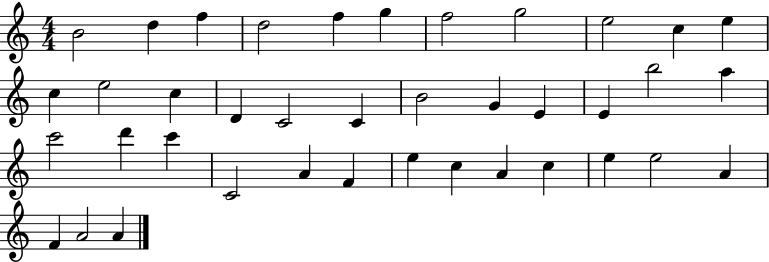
{
  \clef treble
  \numericTimeSignature
  \time 4/4
  \key c \major
  b'2 d''4 f''4 | d''2 f''4 g''4 | f''2 g''2 | e''2 c''4 e''4 | \break c''4 e''2 c''4 | d'4 c'2 c'4 | b'2 g'4 e'4 | e'4 b''2 a''4 | \break c'''2 d'''4 c'''4 | c'2 a'4 f'4 | e''4 c''4 a'4 c''4 | e''4 e''2 a'4 | \break f'4 a'2 a'4 | \bar "|."
}